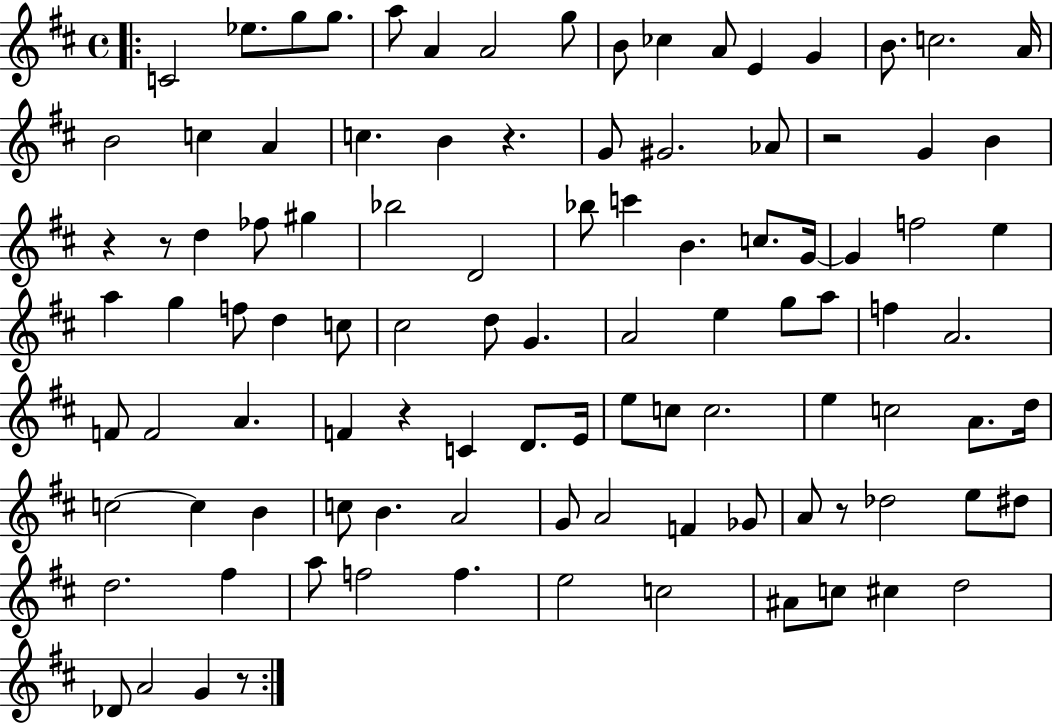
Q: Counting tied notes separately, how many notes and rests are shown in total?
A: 102